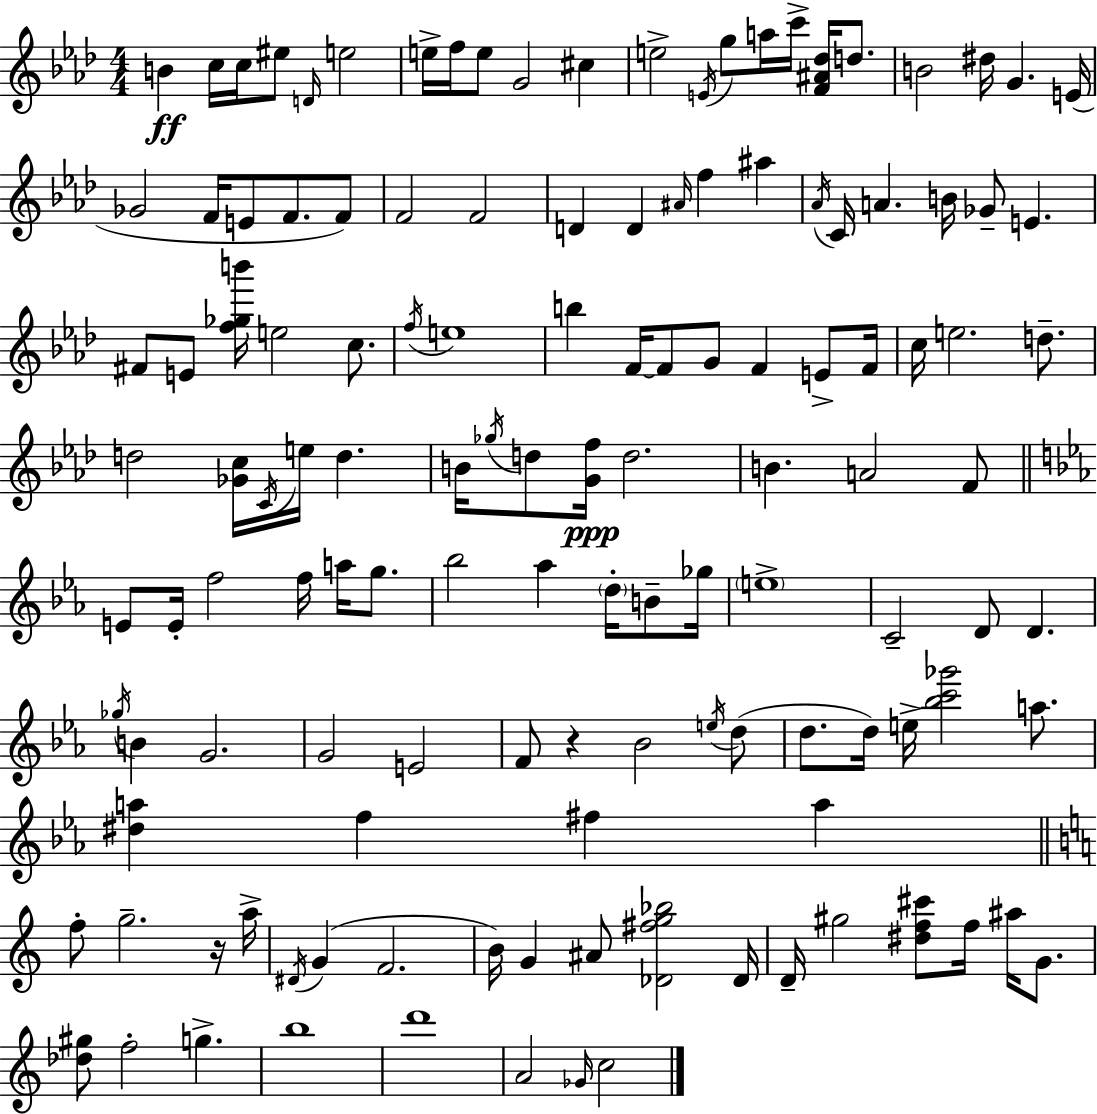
B4/q C5/s C5/s E#5/e {D4/s} E5/h E5/s F5/s E5/e G4/h C#5/q E5/h {E4/s} G5/e A5/s C6/s [F4,A#4,Db5]/s D5/e. B4/h D#5/s G4/q. E4/s Gb4/h F4/s E4/e F4/e. F4/e F4/h F4/h D4/q D4/q {A#4/s} F5/q A#5/q {Ab4/s} C4/s A4/q. B4/s Gb4/e E4/q. F#4/e E4/e [F5,Gb5,B6]/s E5/h C5/e. {F5/s} E5/w B5/q F4/s F4/e G4/e F4/q E4/e F4/s C5/s E5/h. D5/e. D5/h [Gb4,C5]/s {C4/s} E5/s D5/q. B4/s {Gb5/s} D5/e [G4,F5]/s D5/h. B4/q. A4/h F4/e E4/e E4/s F5/h F5/s A5/s G5/e. Bb5/h Ab5/q D5/s B4/e Gb5/s E5/w C4/h D4/e D4/q. {Gb5/s} B4/q G4/h. G4/h E4/h F4/e R/q Bb4/h {E5/s} D5/e D5/e. D5/s E5/s [Bb5,C6,Gb6]/h A5/e. [D#5,A5]/q F5/q F#5/q A5/q F5/e G5/h. R/s A5/s {D#4/s} G4/q F4/h. B4/s G4/q A#4/e [Db4,F#5,G5,Bb5]/h Db4/s D4/s G#5/h [D#5,F5,C#6]/e F5/s A#5/s G4/e. [Db5,G#5]/e F5/h G5/q. B5/w D6/w A4/h {Gb4/s} C5/h